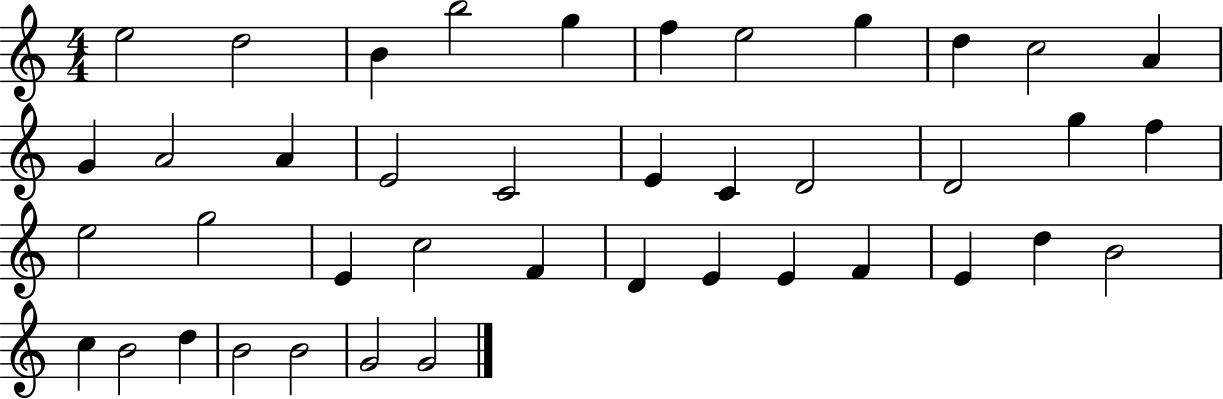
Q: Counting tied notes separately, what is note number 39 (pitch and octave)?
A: B4